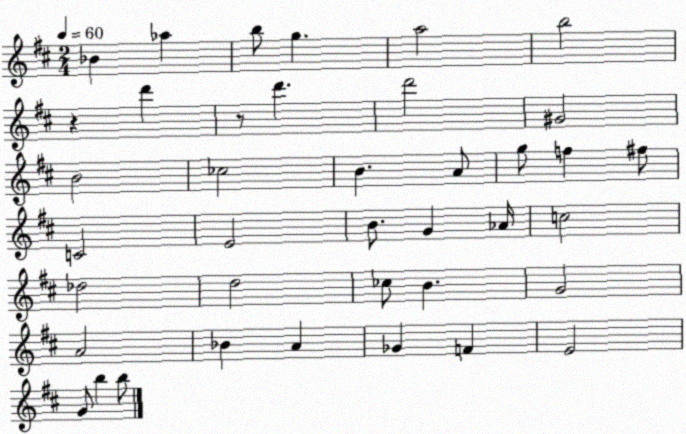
X:1
T:
M:2/4
L:1/8
Q:1/4=60
K:D
_B2 _a2 | b g3 | a4 | b4 |
z2 d'2 | z d'3 | d'4 | ^G4 |
B4 | _c4 | B3 A | g =f2 ^f |
=C4 | E4 | B3/2 G2 _A/2 | =c4 |
_d4 | d4 | _c B3 | G4 |
A4 | _B2 A2 | _G2 =F2 | E4 |
G b2 b |]